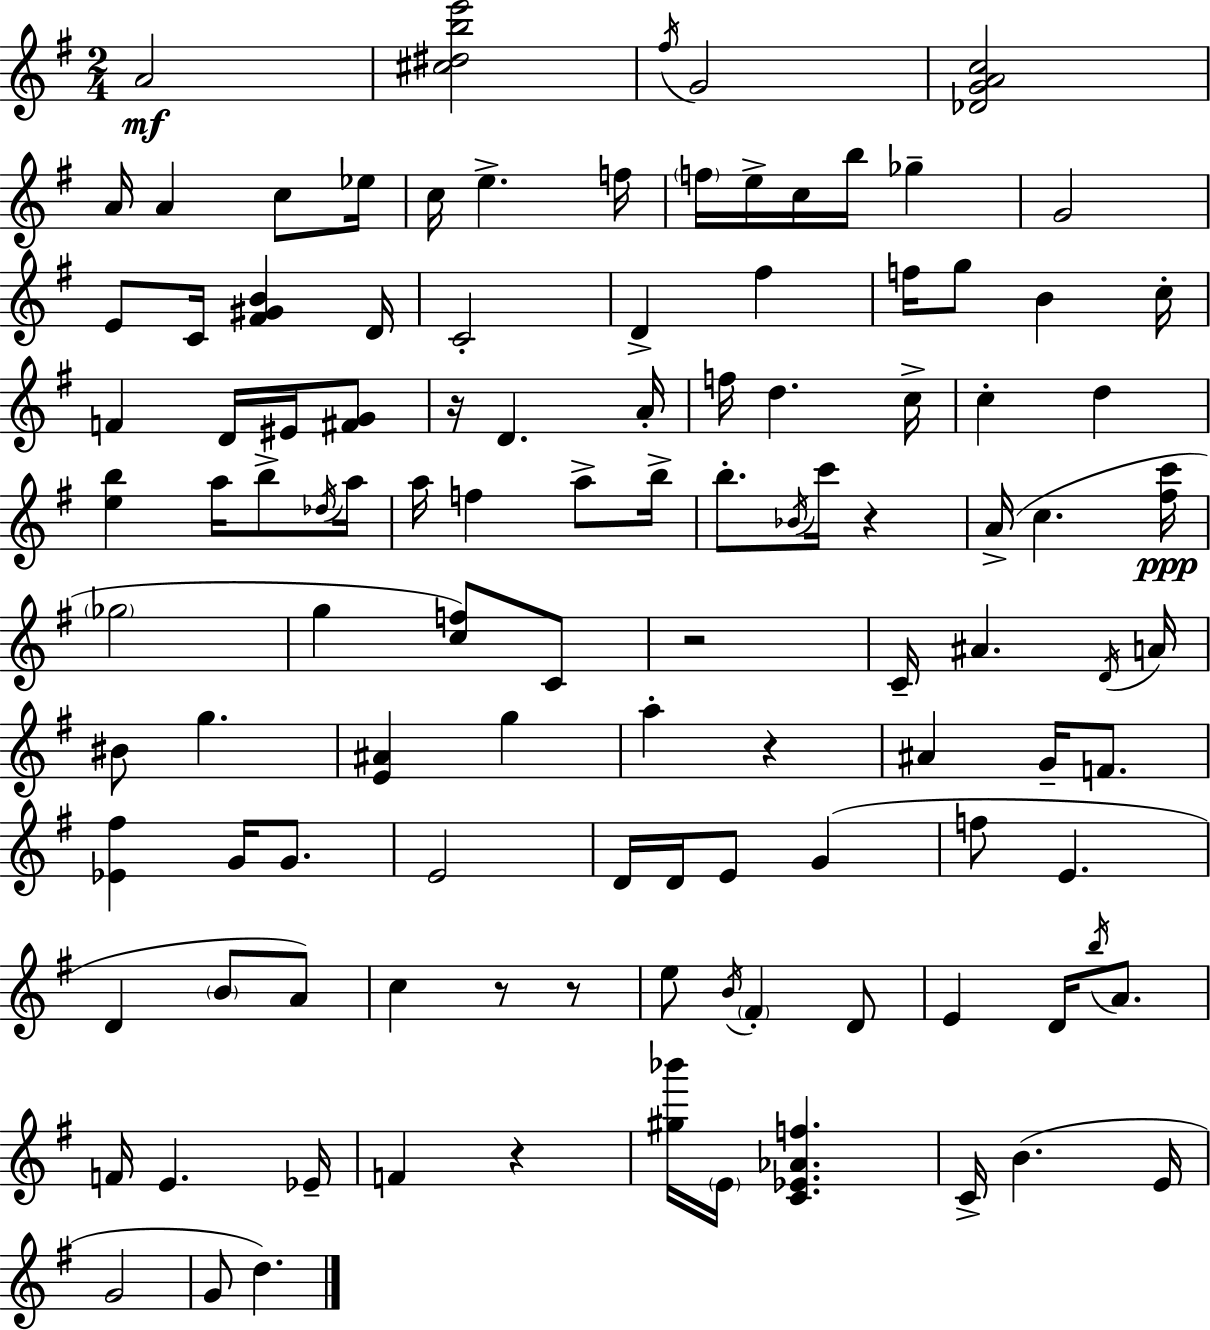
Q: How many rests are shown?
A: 7